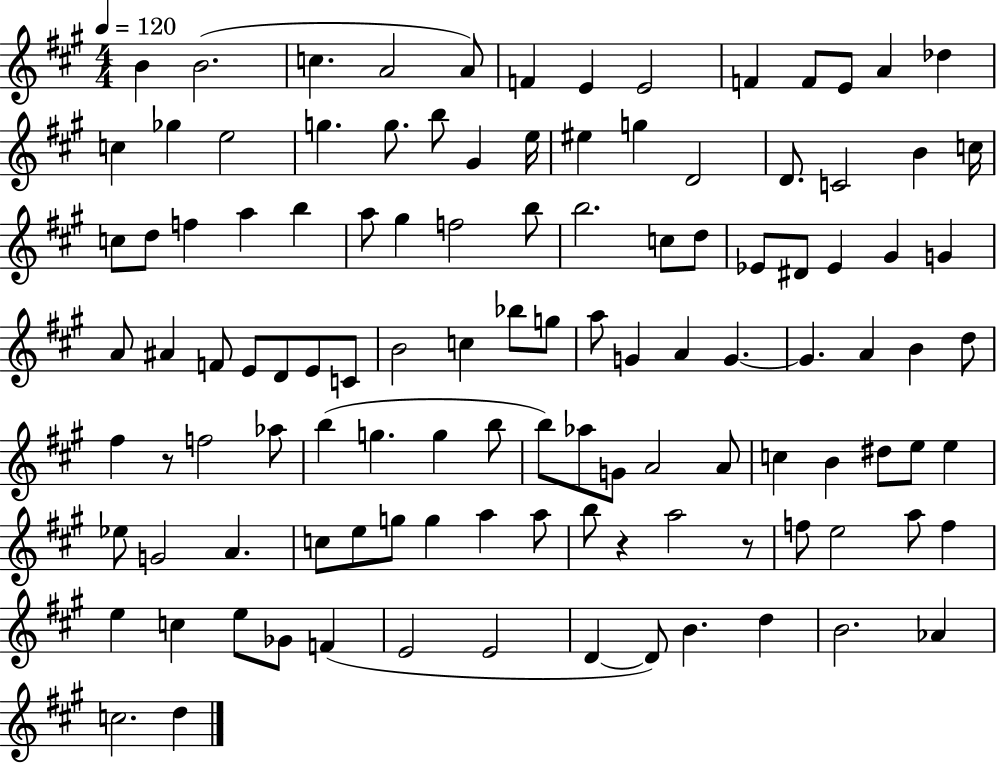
{
  \clef treble
  \numericTimeSignature
  \time 4/4
  \key a \major
  \tempo 4 = 120
  b'4 b'2.( | c''4. a'2 a'8) | f'4 e'4 e'2 | f'4 f'8 e'8 a'4 des''4 | \break c''4 ges''4 e''2 | g''4. g''8. b''8 gis'4 e''16 | eis''4 g''4 d'2 | d'8. c'2 b'4 c''16 | \break c''8 d''8 f''4 a''4 b''4 | a''8 gis''4 f''2 b''8 | b''2. c''8 d''8 | ees'8 dis'8 ees'4 gis'4 g'4 | \break a'8 ais'4 f'8 e'8 d'8 e'8 c'8 | b'2 c''4 bes''8 g''8 | a''8 g'4 a'4 g'4.~ | g'4. a'4 b'4 d''8 | \break fis''4 r8 f''2 aes''8 | b''4( g''4. g''4 b''8 | b''8) aes''8 g'8 a'2 a'8 | c''4 b'4 dis''8 e''8 e''4 | \break ees''8 g'2 a'4. | c''8 e''8 g''8 g''4 a''4 a''8 | b''8 r4 a''2 r8 | f''8 e''2 a''8 f''4 | \break e''4 c''4 e''8 ges'8 f'4( | e'2 e'2 | d'4~ d'8) b'4. d''4 | b'2. aes'4 | \break c''2. d''4 | \bar "|."
}